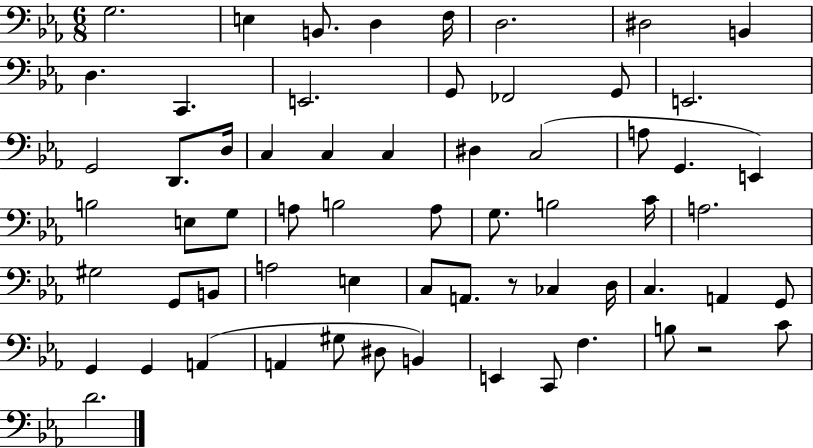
X:1
T:
M:6/8
L:1/8
K:Eb clef=bass
G,6 | =E,2 =B,,3/2 D,2 F,/2 | D,6 | ^D,4 =B,,2 |
D,3 C,,3 | =E,,6 | G,, _F,,4 G,, | =E,,6 |
G,,4 D,,3/2 D,/2 | C,2 C,2 C,2 | ^D,2 (C,4 | =A, G,,3 =E,,2) |
=B,4 =E, G, | =A, =B,4 =A, | G,3/2 =B,4 C/2 | =A,6 |
^G,4 =G,, =B,, | =A,4 =E,2 | C, =A,,3/2 z _C,2 D,/2 | C,3 =A,,2 G,, |
G,,2 G,,2 (=A,,2 | =A,,2 ^G, ^D, =B,,2) | =E,,2 C,, F,3 | =B, z4 C |
D6 |]